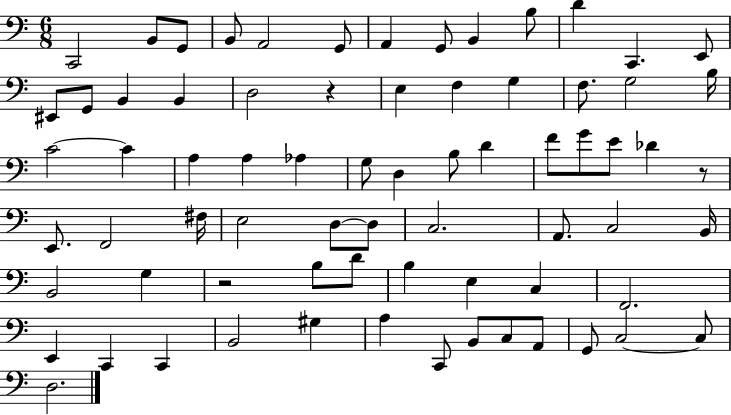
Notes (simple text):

C2/h B2/e G2/e B2/e A2/h G2/e A2/q G2/e B2/q B3/e D4/q C2/q. E2/e E#2/e G2/e B2/q B2/q D3/h R/q E3/q F3/q G3/q F3/e. G3/h B3/s C4/h C4/q A3/q A3/q Ab3/q G3/e D3/q B3/e D4/q F4/e G4/e E4/e Db4/q R/e E2/e. F2/h F#3/s E3/h D3/e D3/e C3/h. A2/e. C3/h B2/s B2/h G3/q R/h B3/e D4/e B3/q E3/q C3/q F2/h. E2/q C2/q C2/q B2/h G#3/q A3/q C2/e B2/e C3/e A2/e G2/e C3/h C3/e D3/h.